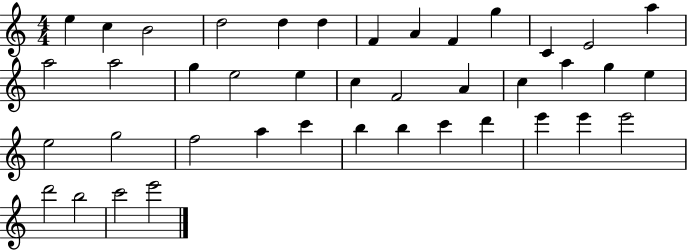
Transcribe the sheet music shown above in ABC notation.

X:1
T:
M:4/4
L:1/8
K:C
e2 c2 B4 | d4 d2 d2 | F2 A2 F2 g2 | C2 E4 a2 |
a4 a4 | g2 e4 e2 | c2 F4 A2 | c2 a2 g2 e2 |
e4 g4 | f4 a2 c'2 | b2 b2 c'2 d'2 | e'2 e'2 e'4 |
d'4 b4 | c'4 e'4 |]